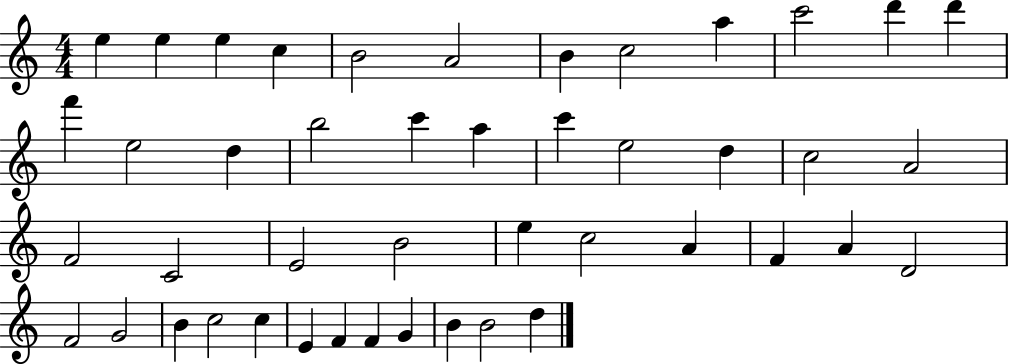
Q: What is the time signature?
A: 4/4